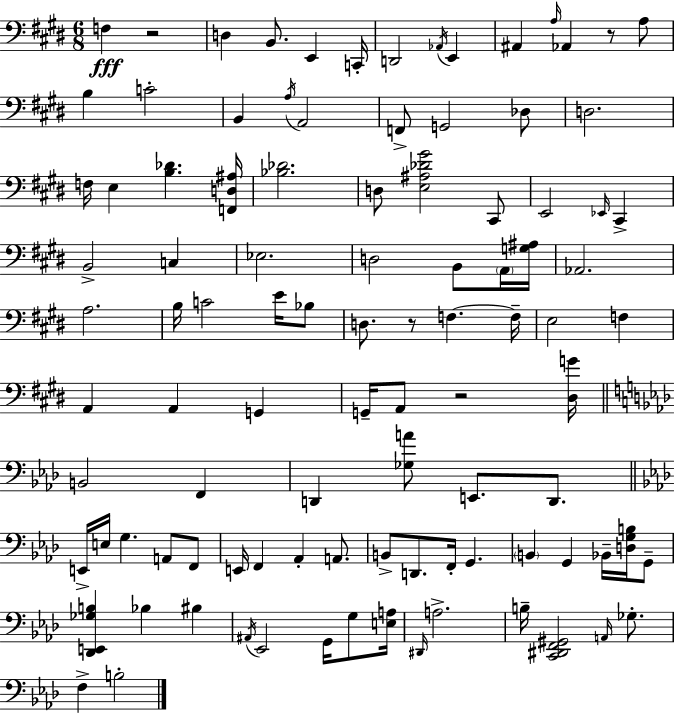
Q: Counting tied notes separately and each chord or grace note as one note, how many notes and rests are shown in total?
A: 100